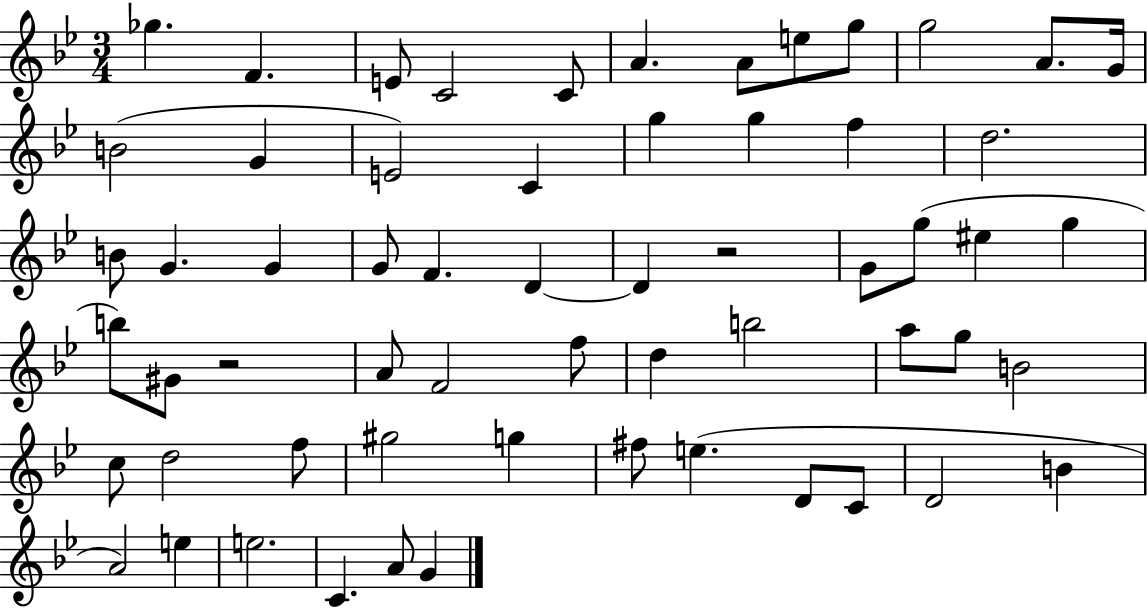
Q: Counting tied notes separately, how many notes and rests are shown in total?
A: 60